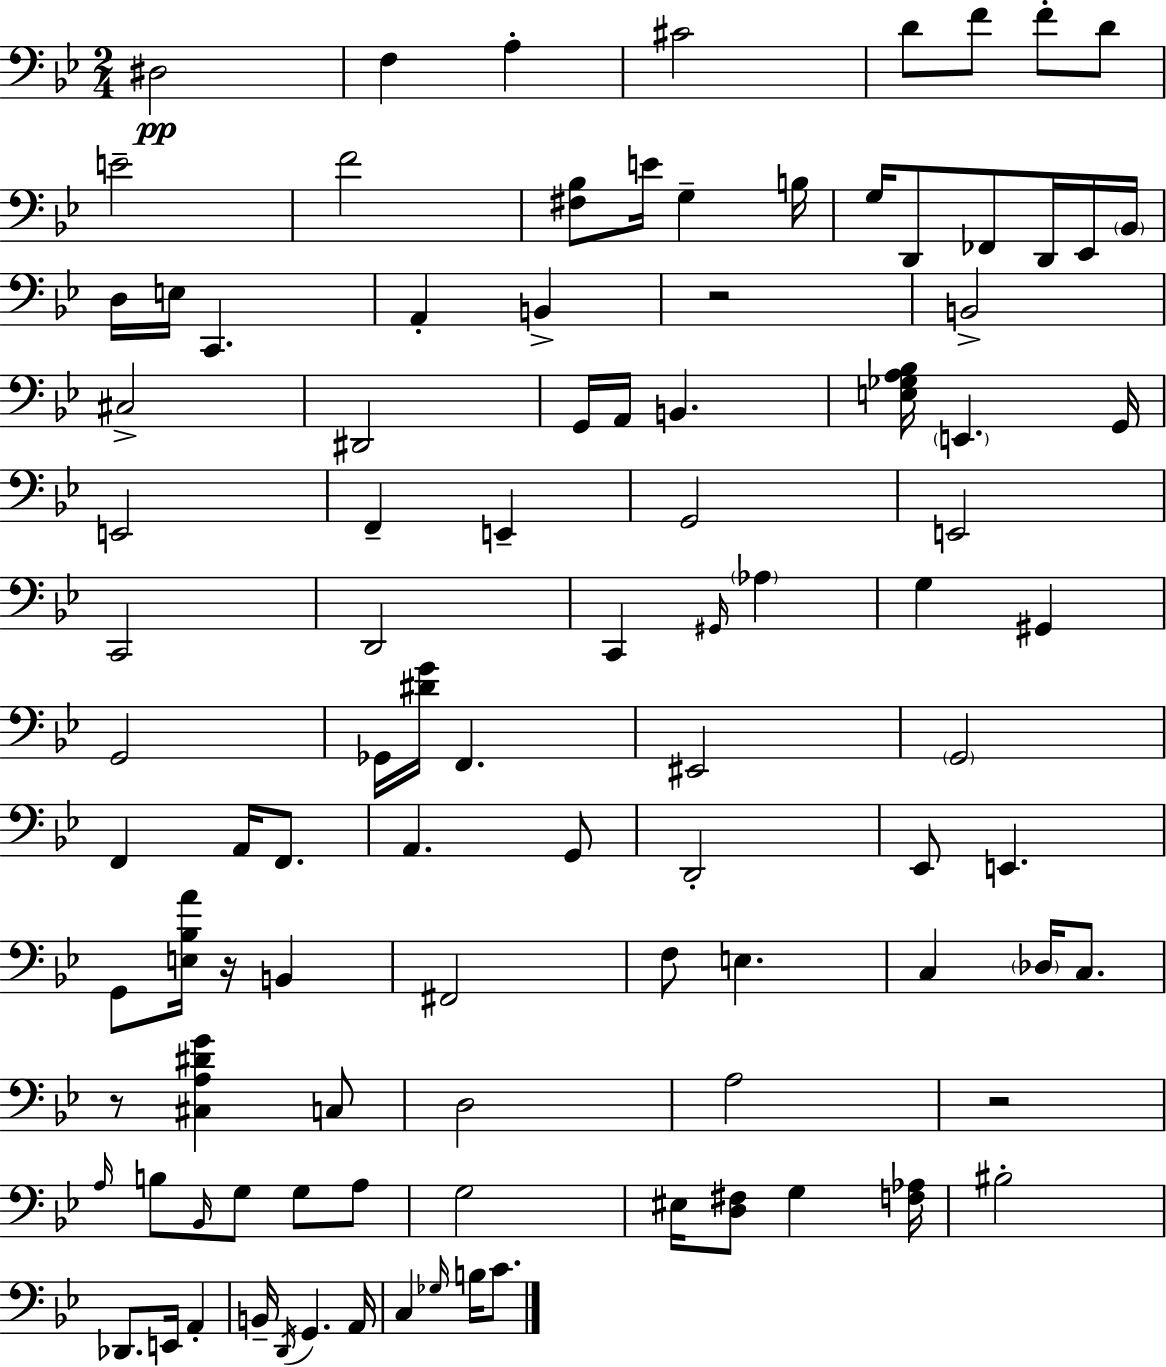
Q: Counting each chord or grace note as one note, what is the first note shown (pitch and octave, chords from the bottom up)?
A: D#3